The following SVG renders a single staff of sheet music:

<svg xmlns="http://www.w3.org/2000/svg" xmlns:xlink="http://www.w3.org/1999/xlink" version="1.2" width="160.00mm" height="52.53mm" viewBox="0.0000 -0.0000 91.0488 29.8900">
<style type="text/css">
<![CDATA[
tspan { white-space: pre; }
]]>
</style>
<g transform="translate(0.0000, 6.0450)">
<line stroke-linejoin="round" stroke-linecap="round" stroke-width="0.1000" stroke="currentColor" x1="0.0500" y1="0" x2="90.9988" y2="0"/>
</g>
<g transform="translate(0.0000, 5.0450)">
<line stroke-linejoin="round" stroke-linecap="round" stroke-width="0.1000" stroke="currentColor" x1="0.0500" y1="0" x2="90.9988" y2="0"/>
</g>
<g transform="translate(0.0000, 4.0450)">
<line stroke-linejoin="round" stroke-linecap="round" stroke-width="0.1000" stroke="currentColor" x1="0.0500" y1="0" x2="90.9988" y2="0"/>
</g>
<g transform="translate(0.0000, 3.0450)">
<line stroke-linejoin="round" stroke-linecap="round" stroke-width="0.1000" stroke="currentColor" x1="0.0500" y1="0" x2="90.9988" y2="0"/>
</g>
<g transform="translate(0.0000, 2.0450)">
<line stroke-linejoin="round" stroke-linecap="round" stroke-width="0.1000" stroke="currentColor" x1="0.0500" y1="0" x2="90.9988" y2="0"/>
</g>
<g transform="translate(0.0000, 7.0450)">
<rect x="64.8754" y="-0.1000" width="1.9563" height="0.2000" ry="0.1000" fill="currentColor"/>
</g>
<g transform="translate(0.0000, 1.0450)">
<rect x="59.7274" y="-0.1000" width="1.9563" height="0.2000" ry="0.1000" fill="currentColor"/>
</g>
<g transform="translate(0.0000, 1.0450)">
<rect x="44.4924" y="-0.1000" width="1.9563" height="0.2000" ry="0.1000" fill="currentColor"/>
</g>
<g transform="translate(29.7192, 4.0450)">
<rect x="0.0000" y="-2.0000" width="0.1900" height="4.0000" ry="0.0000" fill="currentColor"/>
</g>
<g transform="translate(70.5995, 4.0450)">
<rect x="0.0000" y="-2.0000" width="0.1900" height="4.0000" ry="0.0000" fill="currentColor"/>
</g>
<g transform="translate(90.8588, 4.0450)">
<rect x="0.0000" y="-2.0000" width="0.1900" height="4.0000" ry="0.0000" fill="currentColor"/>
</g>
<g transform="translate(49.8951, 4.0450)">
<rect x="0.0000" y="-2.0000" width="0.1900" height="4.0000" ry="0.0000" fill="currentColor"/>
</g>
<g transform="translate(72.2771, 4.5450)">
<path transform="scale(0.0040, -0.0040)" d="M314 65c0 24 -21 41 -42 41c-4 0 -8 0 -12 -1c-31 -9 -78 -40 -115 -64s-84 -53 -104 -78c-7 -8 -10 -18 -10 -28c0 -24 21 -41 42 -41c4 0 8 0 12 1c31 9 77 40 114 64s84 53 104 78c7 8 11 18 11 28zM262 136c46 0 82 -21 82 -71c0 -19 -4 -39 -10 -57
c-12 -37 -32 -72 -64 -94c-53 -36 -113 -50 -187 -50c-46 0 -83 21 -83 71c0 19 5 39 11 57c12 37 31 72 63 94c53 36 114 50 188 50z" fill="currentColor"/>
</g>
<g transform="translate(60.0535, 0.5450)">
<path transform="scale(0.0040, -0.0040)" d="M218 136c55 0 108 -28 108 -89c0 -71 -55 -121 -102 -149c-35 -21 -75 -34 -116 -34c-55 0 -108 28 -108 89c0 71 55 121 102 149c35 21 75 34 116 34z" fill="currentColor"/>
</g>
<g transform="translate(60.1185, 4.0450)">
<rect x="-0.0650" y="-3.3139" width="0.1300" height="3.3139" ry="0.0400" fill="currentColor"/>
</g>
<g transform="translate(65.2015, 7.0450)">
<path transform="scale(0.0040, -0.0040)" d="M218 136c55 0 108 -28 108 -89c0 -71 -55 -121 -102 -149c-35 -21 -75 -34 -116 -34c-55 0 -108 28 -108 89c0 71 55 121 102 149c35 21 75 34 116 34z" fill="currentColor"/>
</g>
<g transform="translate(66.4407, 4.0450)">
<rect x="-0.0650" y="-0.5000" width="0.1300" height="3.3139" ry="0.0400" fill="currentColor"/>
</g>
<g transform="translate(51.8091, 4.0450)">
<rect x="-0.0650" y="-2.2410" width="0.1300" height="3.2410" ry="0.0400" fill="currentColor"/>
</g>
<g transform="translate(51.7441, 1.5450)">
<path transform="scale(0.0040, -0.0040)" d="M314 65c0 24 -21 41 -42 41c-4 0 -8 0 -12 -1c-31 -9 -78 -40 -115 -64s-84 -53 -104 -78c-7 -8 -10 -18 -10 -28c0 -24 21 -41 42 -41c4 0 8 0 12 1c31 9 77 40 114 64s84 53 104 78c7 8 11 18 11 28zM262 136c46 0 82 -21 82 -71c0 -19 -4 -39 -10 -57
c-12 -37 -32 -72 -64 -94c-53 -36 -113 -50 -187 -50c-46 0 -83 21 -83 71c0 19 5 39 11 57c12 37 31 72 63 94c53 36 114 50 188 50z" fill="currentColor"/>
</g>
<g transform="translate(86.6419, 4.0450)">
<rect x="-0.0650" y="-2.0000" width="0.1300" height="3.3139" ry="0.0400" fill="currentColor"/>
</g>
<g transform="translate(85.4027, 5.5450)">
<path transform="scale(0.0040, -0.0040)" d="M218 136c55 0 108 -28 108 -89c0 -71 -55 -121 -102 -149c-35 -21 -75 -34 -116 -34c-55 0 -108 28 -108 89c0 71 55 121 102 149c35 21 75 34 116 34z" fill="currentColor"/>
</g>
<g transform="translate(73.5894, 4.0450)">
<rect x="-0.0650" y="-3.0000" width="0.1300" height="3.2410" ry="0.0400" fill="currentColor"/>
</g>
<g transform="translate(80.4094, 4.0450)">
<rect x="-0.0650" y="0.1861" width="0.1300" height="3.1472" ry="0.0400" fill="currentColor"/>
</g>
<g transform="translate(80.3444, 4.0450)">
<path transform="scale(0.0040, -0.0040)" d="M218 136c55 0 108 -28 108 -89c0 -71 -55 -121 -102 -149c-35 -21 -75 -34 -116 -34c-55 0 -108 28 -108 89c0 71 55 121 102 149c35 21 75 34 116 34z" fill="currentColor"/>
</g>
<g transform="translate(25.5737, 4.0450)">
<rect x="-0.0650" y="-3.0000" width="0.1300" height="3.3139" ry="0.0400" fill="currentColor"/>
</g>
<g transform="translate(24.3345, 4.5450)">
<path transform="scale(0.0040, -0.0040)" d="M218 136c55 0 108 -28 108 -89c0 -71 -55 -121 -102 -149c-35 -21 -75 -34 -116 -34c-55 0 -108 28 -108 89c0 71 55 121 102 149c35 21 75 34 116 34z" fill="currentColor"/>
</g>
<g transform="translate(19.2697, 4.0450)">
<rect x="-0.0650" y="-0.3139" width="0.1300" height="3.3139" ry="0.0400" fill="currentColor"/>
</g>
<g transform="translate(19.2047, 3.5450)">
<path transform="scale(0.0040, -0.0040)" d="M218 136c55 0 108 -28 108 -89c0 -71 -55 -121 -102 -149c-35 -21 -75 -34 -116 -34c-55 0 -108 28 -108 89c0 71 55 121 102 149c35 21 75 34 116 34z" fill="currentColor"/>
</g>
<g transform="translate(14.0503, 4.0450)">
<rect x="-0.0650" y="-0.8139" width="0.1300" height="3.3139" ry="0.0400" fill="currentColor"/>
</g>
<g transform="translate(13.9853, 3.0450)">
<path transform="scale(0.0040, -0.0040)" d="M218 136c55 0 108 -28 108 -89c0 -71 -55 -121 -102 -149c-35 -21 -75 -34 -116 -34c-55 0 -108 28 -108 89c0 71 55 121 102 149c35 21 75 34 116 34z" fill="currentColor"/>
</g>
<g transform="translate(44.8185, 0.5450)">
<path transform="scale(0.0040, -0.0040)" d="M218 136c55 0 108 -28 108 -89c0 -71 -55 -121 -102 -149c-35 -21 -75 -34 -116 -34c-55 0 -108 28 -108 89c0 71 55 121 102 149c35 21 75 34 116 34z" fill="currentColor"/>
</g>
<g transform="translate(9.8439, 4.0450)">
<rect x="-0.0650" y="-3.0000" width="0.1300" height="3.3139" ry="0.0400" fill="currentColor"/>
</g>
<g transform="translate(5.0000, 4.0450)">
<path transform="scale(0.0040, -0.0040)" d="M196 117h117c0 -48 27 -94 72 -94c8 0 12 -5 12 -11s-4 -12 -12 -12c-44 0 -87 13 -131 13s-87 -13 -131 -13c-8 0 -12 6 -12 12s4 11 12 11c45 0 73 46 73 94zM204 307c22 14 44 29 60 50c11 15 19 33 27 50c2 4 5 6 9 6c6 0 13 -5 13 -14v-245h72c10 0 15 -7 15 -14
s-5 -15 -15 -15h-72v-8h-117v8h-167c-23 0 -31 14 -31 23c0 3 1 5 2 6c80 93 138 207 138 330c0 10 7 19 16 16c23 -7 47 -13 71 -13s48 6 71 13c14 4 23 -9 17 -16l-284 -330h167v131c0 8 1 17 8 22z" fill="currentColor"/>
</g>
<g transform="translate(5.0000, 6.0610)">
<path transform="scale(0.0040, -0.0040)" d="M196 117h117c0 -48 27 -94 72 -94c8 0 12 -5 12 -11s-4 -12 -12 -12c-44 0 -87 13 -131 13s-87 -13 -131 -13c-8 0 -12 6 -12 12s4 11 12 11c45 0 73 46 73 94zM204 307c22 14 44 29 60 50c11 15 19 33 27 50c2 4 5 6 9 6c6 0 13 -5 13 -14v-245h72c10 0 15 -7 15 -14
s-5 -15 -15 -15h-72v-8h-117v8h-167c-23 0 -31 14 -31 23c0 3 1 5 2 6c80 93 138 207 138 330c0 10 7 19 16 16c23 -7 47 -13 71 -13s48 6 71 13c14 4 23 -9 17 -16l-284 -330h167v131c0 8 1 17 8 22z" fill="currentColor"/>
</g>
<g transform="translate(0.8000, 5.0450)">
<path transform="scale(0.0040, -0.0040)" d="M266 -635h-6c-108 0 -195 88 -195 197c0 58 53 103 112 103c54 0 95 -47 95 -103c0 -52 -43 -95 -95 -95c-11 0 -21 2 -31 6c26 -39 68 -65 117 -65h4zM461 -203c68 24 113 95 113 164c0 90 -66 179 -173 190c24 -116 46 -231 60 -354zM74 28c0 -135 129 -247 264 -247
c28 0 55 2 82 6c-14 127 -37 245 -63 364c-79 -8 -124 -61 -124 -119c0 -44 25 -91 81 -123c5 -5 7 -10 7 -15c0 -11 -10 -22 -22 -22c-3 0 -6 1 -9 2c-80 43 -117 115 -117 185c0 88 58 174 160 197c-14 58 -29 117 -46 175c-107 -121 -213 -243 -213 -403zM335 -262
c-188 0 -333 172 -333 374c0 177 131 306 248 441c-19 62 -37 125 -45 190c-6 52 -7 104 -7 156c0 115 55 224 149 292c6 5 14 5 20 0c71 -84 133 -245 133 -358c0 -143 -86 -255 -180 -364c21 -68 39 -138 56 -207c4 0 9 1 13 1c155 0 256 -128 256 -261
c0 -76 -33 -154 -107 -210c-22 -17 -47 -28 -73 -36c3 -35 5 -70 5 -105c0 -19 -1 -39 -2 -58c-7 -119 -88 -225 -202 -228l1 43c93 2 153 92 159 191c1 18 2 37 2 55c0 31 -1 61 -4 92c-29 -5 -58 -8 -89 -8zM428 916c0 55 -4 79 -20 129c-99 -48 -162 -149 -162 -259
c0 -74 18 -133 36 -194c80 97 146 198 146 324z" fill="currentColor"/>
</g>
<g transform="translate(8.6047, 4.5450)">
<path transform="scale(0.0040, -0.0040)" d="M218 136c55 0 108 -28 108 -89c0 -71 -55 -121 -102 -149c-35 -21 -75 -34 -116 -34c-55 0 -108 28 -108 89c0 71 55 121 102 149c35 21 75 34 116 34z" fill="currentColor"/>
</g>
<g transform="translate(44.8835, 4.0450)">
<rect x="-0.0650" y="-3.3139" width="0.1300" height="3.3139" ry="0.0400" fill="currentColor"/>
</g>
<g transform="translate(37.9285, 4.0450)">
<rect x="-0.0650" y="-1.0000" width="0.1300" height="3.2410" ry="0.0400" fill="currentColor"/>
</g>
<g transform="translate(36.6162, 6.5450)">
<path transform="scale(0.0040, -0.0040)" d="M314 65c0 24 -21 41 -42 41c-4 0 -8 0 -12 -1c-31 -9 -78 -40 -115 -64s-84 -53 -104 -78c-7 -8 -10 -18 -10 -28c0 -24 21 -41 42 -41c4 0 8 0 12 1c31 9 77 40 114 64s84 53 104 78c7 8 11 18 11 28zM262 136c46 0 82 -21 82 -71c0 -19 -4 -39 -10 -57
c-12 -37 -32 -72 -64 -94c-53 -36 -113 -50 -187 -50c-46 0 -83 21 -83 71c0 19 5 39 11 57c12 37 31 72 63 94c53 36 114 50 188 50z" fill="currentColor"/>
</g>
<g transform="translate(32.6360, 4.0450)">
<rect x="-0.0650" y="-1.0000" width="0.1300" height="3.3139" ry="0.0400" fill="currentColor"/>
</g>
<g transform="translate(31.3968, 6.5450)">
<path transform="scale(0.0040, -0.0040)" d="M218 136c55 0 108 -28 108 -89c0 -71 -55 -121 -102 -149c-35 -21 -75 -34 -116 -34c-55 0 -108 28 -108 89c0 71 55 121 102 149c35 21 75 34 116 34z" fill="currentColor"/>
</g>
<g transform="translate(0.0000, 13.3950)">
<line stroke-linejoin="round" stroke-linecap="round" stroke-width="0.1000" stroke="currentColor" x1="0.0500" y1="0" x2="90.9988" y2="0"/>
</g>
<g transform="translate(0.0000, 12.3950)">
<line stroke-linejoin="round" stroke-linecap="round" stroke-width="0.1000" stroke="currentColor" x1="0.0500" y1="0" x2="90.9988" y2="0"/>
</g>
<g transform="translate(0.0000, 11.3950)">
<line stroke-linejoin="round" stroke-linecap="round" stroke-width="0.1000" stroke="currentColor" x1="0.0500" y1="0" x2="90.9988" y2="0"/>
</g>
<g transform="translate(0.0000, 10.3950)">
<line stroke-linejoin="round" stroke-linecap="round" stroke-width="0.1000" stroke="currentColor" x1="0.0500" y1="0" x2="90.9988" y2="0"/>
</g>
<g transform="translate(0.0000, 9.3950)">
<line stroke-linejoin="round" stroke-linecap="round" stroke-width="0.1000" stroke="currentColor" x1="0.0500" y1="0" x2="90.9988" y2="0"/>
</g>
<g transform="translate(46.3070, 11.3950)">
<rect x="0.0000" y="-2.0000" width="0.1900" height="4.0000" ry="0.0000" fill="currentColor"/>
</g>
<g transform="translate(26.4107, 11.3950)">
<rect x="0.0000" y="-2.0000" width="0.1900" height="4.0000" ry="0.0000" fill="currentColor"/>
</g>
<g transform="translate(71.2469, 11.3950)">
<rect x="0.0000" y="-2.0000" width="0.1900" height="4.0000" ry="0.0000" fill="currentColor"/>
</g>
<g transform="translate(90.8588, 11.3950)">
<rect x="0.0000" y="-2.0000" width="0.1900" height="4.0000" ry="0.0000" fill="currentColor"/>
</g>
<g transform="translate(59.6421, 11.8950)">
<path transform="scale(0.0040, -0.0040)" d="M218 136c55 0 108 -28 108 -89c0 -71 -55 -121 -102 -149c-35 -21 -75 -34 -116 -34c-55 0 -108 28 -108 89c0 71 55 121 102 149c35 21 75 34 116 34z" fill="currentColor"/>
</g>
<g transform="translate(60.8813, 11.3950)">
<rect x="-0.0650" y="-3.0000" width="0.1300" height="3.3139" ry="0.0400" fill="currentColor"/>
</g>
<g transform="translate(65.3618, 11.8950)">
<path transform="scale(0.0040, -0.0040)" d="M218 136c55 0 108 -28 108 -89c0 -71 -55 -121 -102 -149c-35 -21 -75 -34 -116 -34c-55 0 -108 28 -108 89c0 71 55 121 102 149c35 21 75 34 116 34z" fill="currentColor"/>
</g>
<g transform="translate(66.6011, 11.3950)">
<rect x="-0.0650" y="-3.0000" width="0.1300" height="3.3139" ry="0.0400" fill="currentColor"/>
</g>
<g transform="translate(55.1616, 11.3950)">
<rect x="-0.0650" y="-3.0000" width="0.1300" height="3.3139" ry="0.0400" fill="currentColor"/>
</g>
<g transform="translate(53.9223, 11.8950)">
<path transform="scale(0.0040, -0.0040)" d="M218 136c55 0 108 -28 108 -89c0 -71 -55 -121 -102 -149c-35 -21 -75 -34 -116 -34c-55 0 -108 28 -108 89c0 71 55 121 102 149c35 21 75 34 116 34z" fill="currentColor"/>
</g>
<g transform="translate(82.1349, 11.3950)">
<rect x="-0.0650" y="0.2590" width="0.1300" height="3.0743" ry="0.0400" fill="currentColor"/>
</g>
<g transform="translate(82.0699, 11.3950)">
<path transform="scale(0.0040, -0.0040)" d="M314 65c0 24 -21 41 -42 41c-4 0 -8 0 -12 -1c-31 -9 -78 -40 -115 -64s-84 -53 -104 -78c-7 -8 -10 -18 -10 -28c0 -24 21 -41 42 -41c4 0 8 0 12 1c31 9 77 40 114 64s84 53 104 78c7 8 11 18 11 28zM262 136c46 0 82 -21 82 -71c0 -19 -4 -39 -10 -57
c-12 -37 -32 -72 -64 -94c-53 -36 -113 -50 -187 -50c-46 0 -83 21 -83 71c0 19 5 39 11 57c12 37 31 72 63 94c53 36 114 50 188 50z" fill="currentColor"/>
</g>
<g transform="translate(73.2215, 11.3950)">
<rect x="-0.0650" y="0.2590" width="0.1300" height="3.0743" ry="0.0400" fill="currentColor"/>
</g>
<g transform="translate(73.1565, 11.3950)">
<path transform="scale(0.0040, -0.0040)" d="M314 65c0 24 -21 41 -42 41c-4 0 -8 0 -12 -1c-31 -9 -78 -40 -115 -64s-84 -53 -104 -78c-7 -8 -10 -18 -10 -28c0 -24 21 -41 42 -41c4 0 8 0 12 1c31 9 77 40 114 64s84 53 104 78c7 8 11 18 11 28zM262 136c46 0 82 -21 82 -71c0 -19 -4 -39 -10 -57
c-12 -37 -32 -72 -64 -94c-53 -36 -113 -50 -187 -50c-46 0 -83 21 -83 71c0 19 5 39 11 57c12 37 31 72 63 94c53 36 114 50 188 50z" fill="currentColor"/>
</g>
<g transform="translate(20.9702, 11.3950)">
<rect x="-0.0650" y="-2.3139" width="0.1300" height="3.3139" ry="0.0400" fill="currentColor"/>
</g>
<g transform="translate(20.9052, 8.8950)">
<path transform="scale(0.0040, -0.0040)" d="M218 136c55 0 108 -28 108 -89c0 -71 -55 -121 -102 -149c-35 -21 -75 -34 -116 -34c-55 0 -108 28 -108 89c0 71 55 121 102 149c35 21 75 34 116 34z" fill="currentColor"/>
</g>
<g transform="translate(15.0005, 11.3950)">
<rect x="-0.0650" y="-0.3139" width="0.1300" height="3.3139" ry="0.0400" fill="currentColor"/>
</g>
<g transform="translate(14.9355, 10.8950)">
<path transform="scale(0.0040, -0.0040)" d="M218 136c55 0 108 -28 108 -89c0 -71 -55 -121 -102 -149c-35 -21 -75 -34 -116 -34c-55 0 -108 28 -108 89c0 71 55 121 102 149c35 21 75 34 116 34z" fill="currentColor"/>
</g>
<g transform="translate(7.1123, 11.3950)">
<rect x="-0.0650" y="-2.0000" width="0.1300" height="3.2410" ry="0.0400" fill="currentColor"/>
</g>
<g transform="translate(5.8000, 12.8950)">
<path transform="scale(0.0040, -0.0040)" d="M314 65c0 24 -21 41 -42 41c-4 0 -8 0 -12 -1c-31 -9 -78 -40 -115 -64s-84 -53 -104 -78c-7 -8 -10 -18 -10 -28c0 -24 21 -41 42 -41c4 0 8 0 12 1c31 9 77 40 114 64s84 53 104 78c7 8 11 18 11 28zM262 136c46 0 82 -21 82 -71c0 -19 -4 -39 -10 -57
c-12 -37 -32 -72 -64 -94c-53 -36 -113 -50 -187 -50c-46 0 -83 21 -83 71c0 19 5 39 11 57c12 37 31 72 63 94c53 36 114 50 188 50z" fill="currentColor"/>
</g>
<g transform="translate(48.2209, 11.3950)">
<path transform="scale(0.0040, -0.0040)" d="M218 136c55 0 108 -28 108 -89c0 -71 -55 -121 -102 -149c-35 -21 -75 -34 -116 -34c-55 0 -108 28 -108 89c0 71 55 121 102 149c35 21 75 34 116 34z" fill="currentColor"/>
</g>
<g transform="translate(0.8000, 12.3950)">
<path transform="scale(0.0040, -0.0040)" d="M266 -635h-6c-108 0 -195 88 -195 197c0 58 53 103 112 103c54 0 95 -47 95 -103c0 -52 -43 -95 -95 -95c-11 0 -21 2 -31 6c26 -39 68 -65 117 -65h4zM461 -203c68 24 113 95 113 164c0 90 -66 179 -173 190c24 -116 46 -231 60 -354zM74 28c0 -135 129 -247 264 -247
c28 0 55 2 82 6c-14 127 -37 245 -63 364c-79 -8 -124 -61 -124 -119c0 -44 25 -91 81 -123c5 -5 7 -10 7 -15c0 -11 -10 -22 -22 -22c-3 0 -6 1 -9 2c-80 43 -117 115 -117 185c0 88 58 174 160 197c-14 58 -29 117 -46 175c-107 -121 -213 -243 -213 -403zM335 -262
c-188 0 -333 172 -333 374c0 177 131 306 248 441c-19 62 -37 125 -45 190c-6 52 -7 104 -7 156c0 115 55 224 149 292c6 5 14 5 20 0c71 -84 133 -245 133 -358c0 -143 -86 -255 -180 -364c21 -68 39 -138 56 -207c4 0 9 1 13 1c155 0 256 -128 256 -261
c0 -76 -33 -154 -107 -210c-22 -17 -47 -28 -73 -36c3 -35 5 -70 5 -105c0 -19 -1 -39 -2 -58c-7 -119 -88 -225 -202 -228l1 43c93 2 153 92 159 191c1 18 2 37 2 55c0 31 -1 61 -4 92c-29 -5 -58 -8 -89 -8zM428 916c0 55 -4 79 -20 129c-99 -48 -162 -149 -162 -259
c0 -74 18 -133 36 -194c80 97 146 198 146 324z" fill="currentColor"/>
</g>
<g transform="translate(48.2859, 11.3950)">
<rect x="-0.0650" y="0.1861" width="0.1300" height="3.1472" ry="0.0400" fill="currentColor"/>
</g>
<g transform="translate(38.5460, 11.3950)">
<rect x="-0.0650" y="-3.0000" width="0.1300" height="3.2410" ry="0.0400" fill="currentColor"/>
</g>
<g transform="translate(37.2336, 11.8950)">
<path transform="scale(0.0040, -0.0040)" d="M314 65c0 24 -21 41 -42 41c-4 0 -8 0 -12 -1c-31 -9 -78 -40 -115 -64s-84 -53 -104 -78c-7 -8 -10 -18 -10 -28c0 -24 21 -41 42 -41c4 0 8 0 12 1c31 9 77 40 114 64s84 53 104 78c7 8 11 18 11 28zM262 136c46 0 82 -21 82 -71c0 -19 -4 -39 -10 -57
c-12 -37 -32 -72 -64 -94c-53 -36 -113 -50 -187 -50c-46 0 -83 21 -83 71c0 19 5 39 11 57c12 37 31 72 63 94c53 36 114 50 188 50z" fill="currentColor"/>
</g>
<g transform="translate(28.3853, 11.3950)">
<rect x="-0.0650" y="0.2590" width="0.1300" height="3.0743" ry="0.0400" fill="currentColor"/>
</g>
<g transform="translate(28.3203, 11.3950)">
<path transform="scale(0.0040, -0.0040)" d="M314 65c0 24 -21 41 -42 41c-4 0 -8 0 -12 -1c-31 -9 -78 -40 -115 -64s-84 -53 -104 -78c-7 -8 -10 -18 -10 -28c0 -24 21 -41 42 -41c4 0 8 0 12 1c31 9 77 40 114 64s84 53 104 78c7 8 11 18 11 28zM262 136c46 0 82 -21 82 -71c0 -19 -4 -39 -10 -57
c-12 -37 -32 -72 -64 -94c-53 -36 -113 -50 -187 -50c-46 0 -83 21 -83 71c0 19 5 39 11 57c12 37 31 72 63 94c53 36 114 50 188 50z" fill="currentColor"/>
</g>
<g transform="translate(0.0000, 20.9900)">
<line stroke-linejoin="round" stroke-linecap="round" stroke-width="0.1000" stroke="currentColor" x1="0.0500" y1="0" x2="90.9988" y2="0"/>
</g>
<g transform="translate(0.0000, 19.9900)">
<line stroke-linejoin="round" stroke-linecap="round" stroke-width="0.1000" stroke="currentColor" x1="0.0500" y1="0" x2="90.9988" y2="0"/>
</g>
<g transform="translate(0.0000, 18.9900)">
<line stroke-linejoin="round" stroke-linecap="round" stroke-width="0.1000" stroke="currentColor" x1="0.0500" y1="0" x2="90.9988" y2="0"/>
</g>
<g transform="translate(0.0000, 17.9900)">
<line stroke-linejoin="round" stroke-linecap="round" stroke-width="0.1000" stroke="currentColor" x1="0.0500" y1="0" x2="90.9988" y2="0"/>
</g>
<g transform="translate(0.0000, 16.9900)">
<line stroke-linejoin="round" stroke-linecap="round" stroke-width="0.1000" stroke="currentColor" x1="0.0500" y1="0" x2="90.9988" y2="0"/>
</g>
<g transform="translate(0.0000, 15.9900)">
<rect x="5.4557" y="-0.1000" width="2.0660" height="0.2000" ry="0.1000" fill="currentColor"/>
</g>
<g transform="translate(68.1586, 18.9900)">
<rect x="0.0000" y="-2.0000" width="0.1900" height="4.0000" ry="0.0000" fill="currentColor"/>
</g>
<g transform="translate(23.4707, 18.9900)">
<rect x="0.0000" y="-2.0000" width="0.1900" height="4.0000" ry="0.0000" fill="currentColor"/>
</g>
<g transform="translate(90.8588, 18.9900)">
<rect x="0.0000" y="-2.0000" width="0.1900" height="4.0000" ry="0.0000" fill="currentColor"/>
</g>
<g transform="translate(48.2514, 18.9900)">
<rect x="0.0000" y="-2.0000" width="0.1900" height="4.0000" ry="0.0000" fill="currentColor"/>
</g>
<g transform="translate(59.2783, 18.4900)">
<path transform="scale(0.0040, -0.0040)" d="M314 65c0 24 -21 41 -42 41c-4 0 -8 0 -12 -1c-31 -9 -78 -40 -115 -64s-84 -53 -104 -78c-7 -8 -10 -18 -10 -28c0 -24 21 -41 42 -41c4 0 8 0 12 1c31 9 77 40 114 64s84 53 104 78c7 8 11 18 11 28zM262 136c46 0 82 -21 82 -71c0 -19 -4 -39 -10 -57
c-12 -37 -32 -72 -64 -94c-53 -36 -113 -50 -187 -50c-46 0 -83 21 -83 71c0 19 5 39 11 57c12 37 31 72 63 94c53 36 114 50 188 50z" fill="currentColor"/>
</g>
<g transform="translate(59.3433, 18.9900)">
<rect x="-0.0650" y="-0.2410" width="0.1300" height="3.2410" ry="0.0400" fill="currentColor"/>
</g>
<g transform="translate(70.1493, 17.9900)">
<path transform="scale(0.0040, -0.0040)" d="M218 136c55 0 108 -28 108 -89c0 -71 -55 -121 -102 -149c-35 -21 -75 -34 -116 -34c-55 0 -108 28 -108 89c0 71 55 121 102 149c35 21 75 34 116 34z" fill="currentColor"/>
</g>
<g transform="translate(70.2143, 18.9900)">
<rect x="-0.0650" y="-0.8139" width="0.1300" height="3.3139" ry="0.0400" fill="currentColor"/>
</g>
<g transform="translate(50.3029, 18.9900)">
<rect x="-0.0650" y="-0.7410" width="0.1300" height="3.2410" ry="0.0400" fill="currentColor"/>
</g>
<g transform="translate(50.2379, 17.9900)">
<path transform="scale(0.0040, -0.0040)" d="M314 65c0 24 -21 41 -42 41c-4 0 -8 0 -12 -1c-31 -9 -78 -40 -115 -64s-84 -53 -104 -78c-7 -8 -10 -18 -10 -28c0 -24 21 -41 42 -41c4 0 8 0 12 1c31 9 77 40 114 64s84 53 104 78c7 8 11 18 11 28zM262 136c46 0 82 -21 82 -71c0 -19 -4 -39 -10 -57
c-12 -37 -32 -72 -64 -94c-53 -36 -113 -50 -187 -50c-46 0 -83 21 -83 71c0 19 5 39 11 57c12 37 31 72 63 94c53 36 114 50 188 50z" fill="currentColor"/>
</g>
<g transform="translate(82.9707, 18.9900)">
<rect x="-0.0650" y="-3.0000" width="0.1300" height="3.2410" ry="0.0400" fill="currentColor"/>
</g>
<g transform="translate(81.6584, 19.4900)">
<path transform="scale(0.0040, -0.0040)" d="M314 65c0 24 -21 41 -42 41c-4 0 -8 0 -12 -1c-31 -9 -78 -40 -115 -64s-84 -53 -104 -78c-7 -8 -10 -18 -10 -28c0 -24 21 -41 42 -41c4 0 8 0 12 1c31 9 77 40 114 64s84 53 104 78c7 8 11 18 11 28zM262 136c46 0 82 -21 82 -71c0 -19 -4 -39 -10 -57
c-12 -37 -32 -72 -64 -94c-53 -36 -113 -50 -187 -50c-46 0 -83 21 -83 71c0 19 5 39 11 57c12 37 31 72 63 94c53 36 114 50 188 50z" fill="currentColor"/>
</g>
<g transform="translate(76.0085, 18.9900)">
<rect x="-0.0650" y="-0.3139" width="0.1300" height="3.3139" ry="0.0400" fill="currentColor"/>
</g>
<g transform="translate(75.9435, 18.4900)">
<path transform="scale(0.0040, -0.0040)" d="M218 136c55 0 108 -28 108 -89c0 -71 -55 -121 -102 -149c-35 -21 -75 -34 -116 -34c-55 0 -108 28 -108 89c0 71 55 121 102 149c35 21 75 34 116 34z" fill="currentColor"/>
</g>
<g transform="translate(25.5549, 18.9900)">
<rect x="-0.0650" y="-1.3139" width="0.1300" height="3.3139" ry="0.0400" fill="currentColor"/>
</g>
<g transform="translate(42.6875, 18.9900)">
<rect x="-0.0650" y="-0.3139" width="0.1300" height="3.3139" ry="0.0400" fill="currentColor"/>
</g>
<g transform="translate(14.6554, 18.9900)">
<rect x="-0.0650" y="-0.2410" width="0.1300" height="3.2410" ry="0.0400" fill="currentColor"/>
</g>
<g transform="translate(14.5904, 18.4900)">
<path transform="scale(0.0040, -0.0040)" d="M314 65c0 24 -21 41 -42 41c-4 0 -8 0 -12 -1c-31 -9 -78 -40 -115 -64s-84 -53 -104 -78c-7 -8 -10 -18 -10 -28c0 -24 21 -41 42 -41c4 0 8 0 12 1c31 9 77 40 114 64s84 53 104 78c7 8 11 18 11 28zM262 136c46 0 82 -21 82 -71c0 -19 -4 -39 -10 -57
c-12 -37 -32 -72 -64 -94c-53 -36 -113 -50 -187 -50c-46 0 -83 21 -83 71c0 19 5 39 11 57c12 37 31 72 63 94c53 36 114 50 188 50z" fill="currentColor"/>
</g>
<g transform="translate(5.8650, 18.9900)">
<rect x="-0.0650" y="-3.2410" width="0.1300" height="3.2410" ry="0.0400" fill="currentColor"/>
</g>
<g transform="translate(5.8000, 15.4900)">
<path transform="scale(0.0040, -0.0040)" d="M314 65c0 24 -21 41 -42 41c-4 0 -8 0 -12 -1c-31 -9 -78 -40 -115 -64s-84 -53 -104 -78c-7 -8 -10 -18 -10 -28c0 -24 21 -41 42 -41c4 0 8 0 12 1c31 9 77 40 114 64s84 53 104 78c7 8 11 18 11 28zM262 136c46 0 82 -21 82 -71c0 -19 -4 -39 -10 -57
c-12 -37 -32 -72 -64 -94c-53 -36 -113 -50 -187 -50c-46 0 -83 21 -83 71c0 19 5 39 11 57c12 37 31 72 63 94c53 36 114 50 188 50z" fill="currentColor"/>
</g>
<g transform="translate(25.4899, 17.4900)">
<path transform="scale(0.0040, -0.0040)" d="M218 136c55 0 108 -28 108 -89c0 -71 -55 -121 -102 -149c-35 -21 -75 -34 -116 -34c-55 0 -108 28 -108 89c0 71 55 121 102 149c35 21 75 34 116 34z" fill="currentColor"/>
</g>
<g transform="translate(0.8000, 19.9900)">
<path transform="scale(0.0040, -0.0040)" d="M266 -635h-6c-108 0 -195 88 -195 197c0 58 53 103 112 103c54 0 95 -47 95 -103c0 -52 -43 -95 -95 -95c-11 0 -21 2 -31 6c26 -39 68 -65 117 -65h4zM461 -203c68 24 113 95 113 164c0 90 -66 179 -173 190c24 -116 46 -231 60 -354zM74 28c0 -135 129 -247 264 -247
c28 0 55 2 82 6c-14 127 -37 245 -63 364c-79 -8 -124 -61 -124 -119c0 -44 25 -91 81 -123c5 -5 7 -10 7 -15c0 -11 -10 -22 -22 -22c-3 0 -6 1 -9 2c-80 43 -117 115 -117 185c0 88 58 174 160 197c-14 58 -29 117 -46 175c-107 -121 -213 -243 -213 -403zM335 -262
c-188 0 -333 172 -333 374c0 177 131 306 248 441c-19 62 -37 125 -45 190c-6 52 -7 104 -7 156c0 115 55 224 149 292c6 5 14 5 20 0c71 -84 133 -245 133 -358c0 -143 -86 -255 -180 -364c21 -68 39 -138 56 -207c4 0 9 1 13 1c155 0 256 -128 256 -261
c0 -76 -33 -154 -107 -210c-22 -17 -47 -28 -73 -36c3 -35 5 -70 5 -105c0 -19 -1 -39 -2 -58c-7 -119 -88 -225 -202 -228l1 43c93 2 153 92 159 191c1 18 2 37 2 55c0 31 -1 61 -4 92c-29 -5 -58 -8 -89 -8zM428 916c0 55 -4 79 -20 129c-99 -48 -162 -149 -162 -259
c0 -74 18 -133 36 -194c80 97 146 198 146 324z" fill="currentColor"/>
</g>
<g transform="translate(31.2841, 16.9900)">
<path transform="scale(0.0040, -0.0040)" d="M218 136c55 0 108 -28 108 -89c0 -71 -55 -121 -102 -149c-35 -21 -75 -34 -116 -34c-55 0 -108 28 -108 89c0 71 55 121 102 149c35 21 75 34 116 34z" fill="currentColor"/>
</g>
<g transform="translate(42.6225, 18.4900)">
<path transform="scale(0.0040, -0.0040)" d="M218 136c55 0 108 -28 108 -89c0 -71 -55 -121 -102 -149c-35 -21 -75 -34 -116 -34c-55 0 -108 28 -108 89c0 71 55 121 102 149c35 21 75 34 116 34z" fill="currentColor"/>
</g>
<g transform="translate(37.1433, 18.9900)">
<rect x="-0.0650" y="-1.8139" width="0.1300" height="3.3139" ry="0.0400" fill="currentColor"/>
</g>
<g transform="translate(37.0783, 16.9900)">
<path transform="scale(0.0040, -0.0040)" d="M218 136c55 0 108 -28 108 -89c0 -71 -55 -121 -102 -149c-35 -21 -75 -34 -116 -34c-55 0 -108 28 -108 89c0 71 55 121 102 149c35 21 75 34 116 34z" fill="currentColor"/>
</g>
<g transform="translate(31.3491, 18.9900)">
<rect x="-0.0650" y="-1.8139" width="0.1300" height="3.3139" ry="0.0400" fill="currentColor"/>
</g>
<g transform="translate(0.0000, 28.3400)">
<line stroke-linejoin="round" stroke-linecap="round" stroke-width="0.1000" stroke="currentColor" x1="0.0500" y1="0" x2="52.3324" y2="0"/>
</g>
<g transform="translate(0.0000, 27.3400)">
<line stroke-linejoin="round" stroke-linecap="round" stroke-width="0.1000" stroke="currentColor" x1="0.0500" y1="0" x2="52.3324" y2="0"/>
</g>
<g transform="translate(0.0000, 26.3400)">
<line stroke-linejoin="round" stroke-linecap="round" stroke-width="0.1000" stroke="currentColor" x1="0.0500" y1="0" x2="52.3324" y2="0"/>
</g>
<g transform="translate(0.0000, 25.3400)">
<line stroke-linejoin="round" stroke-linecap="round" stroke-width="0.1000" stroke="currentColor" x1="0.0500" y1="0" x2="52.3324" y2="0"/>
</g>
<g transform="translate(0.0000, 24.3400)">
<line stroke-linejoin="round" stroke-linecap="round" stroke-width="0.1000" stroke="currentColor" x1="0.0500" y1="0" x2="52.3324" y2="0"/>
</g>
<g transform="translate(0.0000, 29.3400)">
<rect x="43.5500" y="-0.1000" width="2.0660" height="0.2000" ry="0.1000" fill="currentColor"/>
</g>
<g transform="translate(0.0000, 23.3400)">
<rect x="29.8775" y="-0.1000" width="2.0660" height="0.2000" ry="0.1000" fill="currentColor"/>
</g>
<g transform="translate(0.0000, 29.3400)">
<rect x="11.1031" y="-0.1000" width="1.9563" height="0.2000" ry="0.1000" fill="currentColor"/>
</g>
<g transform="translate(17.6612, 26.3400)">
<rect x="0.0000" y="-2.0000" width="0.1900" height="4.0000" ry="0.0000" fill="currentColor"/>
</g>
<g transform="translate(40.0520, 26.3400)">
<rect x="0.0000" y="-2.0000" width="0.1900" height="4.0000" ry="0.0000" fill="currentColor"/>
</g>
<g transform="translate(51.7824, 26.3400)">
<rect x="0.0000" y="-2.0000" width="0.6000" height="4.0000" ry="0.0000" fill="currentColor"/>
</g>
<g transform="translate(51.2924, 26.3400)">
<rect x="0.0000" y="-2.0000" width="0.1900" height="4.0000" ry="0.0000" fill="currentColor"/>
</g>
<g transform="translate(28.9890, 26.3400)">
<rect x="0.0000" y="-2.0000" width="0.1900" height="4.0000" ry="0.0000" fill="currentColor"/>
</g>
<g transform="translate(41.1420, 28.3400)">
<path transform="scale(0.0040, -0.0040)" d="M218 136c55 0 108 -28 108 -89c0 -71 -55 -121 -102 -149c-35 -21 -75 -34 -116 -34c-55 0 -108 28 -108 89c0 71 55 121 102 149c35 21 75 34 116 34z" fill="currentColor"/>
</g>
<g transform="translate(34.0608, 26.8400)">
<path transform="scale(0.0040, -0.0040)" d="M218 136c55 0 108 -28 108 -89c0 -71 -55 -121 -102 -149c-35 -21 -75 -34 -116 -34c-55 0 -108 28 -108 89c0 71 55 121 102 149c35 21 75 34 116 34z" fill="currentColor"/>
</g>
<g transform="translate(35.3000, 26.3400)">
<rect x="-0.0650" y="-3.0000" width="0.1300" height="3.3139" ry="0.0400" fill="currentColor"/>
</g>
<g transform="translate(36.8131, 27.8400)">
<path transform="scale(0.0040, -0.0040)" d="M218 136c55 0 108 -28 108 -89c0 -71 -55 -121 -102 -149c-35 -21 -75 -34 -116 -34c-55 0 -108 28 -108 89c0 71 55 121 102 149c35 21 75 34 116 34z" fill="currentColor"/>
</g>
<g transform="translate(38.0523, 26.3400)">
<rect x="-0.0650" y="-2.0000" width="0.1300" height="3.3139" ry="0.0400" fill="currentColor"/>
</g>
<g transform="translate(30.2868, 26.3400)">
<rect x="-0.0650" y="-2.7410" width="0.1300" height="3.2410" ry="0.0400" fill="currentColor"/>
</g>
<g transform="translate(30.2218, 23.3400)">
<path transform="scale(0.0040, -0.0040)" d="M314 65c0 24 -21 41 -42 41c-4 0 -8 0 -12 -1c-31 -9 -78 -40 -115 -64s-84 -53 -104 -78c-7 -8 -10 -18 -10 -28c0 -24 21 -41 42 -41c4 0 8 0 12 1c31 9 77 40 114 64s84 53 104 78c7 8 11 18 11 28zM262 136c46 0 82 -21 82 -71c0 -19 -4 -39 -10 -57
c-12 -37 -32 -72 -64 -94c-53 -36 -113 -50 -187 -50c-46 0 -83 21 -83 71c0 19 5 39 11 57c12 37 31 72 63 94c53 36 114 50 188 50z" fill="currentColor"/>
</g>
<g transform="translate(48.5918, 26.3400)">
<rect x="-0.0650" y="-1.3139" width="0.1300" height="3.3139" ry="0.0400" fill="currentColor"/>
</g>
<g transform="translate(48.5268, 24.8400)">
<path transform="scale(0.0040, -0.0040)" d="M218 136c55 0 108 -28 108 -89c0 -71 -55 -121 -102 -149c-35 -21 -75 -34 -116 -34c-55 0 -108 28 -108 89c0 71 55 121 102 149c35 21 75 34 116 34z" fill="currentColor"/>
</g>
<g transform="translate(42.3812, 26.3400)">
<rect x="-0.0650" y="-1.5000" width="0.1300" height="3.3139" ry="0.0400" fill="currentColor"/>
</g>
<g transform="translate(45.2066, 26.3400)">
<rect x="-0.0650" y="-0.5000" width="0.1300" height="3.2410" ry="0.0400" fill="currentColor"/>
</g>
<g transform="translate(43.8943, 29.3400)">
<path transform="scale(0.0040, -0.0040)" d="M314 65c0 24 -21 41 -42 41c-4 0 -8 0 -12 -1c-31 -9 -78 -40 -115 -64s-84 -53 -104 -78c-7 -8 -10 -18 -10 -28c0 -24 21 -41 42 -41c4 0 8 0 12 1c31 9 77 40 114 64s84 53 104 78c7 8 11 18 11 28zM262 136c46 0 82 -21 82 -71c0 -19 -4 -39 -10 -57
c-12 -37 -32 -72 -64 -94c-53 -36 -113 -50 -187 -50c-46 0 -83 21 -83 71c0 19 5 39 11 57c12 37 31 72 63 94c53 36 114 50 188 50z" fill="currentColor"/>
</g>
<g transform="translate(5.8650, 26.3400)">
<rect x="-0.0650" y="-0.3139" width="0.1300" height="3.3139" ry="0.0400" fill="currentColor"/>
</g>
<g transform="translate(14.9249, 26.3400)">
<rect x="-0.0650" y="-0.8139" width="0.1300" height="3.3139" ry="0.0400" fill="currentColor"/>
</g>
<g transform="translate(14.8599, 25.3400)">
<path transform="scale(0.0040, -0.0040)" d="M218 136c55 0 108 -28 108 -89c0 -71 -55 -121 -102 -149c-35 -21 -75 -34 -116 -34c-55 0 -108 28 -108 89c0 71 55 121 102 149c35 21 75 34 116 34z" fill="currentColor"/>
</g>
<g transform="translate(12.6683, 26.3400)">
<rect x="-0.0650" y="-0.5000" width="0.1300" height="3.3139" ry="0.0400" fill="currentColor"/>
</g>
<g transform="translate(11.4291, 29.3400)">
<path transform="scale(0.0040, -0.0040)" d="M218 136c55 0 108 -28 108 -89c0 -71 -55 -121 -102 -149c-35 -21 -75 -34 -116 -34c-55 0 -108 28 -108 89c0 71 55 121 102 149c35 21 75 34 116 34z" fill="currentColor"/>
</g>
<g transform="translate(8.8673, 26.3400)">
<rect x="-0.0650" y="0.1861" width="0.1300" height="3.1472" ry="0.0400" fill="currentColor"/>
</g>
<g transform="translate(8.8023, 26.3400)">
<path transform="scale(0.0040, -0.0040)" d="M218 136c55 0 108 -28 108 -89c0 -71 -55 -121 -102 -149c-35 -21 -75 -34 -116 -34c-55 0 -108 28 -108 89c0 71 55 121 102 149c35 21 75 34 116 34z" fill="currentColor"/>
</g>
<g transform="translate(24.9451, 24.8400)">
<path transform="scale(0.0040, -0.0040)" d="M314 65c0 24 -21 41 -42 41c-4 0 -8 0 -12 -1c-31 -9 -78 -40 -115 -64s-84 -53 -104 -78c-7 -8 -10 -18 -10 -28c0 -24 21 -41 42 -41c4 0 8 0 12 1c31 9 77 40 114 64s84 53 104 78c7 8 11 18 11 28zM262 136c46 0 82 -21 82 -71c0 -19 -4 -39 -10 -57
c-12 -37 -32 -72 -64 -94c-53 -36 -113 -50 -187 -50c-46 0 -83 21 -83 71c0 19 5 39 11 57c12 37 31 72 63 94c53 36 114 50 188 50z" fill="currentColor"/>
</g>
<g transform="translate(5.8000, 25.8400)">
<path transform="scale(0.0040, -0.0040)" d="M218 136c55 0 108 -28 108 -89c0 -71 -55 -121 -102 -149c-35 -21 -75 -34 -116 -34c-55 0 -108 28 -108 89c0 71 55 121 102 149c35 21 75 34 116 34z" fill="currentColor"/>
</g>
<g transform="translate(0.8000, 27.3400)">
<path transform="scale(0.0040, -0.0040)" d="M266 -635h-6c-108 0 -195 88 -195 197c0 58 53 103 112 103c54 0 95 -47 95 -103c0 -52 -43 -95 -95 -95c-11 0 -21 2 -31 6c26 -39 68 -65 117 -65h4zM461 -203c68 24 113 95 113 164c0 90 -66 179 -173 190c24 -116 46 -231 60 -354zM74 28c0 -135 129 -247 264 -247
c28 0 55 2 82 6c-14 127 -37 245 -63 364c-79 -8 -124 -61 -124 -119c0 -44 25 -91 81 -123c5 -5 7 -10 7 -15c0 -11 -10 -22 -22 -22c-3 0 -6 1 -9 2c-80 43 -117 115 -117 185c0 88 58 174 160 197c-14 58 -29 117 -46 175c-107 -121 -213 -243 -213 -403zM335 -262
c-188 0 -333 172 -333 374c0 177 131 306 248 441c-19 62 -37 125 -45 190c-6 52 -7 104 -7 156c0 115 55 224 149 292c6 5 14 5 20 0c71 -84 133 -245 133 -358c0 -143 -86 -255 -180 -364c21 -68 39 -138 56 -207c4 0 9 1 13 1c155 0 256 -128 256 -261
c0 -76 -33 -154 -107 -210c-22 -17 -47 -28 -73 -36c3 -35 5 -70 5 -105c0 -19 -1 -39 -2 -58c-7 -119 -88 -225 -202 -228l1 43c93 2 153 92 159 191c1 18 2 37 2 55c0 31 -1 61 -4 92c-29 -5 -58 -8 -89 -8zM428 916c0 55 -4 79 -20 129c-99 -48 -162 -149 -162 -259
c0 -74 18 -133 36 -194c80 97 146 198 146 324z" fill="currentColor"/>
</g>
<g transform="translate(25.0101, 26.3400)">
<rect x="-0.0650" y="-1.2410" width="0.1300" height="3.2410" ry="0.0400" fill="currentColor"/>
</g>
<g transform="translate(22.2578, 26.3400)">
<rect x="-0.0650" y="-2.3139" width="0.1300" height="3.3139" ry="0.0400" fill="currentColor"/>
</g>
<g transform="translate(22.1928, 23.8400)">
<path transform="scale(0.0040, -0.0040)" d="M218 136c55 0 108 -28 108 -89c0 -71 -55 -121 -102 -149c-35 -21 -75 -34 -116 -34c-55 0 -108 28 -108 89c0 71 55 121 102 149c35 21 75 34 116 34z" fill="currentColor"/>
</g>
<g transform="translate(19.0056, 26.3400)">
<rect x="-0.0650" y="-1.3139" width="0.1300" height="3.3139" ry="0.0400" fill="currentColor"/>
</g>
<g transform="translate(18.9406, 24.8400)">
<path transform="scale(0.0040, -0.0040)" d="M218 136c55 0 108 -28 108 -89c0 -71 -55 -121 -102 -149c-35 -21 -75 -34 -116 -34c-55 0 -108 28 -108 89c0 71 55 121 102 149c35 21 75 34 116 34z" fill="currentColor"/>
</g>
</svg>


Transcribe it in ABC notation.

X:1
T:
M:4/4
L:1/8
K:C
A2 d2 c2 A2 | D2 D4 b2 | g4 b2 C2 | A4 B2 F2 |
F4 c2 g2 | B4 A4 | B2 A2 A2 A2 | B4 B4 |
b4 c4 | e2 f2 f2 c2 | d4 c4 | d2 c2 A4 |
c2 B2 C2 d2 | e2 g2 e4 | a4 A2 F2 | E2 C4 e2 |]